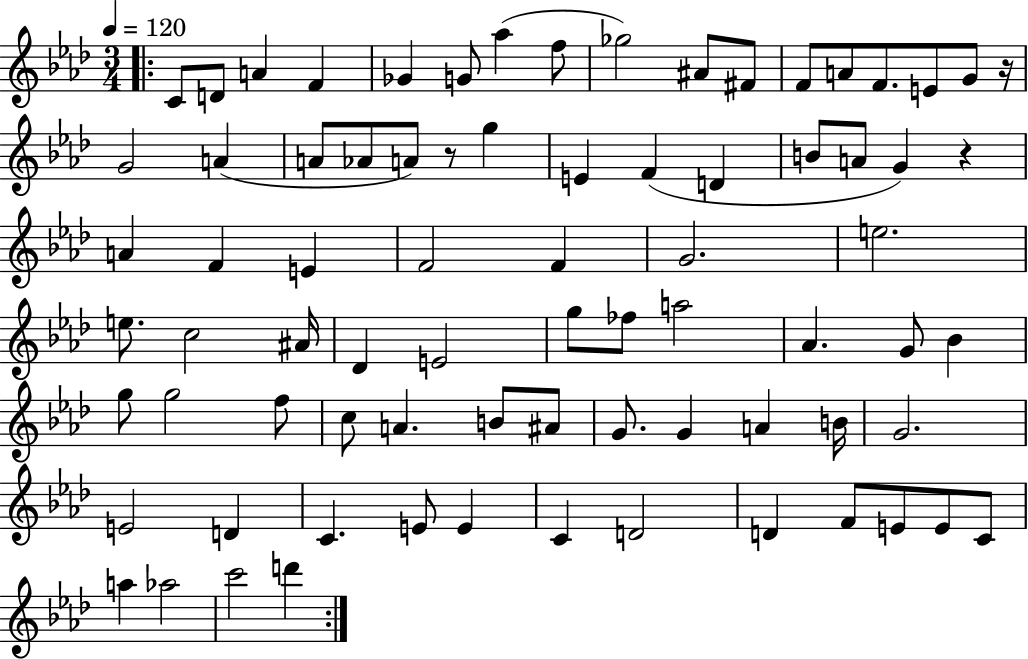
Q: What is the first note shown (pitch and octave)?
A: C4